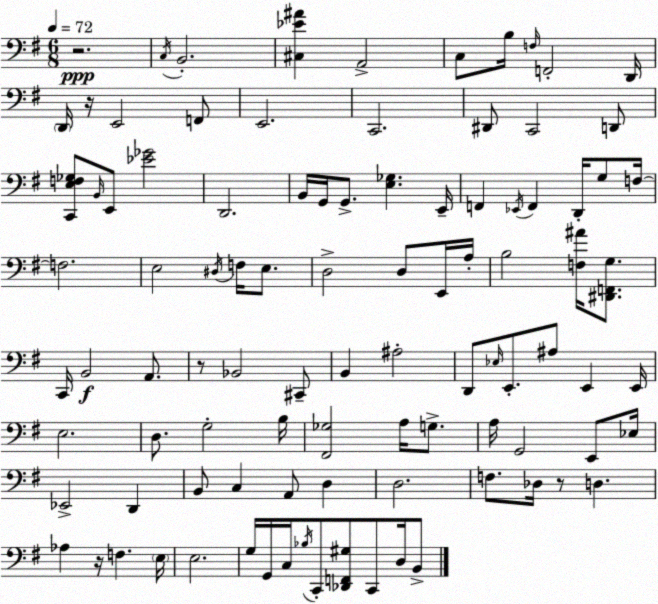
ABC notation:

X:1
T:
M:6/8
L:1/8
Q:1/4=72
K:G clef=bass
!ppp!z6 | {/C,/2} .B,,6 | [^C,_E^A]2 !accent!=A,,4 | C, B,/2 {=F,/2} .=F,,4 D,,/2 |
D,,/2 z/2 E,,4 =F,, | E,,6 | C,,6 | ^D,, C,,4 =D,, |
[C,,E,=F,_G,] {B,,/2} E,, [_E_G]4 | D,,6 | B,,/2 G,,/2 !accent!G,,3/2 [E,_G,]3 !tenuto!E,,/2 | =F,,2 {/_E,,/2} =F,,2 .D,,/2 G, =F,/2- |
=F,6 | E,4 {/^D,/2} =F,/2 E,3/2 | !accent!D,4 D, E,,/2 .A,/2 | B,4 [=F,^A]/2 [^D,,=F,,G,]3/2 |
C,,/2 !f!B,,4 A,,3/2 | z _B,,4 !tenuto!^C,, | B,,2 .^A,4 | D,, {_E,/2} .=E,,3/2 ^A, =E,,2 =E,,/2 |
E,6 | D,3/2 .G,4 B,/2 | [F,,_G,]4 A,/2 !accent!=G,3/2 | A,/2 G,,4 E,, _E,/2 |
!accent!_E,,4 D,,2 | B,, C,2 A,, D,2 | D,6 | =F,3/2 _D,/2 z =D,3 |
_A,2 z/2 =F,3 E,/2 | E,6 | G,/2 G,,/2 C,/2 {/_B,/2} .C,, [_D,,=F,,^G,] C,, =D,/2 !accent!=B,, |]